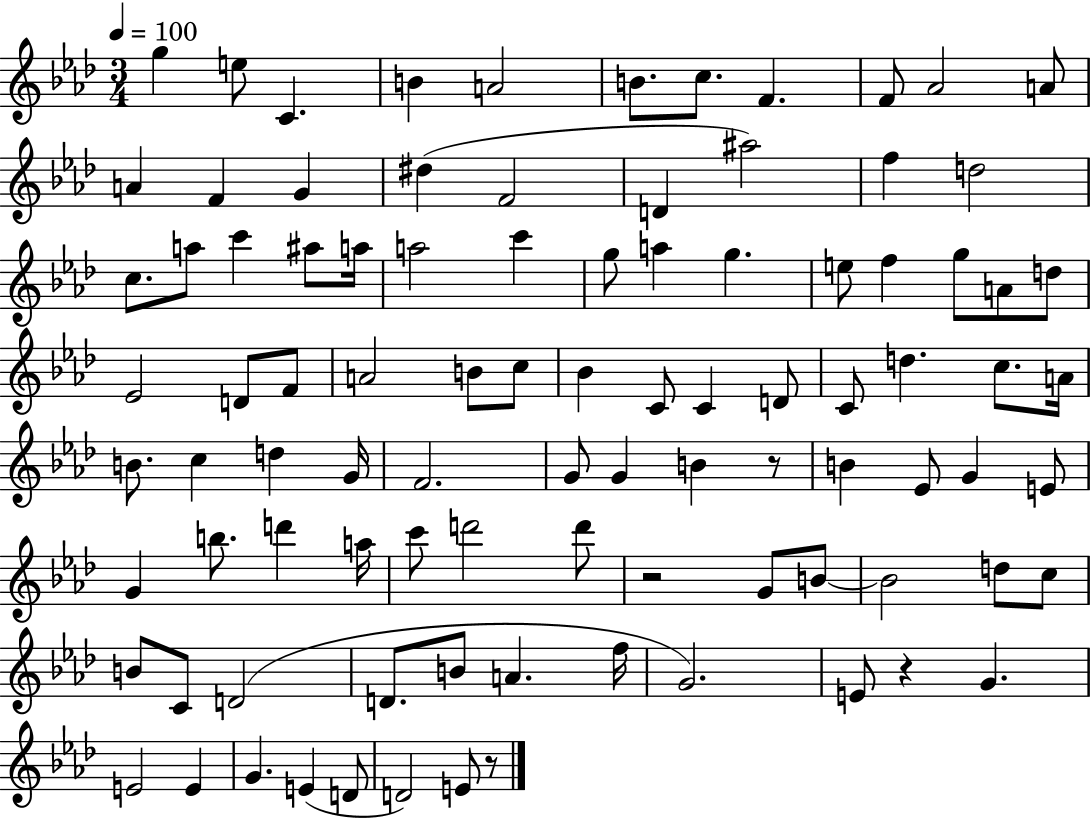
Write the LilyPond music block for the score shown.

{
  \clef treble
  \numericTimeSignature
  \time 3/4
  \key aes \major
  \tempo 4 = 100
  g''4 e''8 c'4. | b'4 a'2 | b'8. c''8. f'4. | f'8 aes'2 a'8 | \break a'4 f'4 g'4 | dis''4( f'2 | d'4 ais''2) | f''4 d''2 | \break c''8. a''8 c'''4 ais''8 a''16 | a''2 c'''4 | g''8 a''4 g''4. | e''8 f''4 g''8 a'8 d''8 | \break ees'2 d'8 f'8 | a'2 b'8 c''8 | bes'4 c'8 c'4 d'8 | c'8 d''4. c''8. a'16 | \break b'8. c''4 d''4 g'16 | f'2. | g'8 g'4 b'4 r8 | b'4 ees'8 g'4 e'8 | \break g'4 b''8. d'''4 a''16 | c'''8 d'''2 d'''8 | r2 g'8 b'8~ | b'2 d''8 c''8 | \break b'8 c'8 d'2( | d'8. b'8 a'4. f''16 | g'2.) | e'8 r4 g'4. | \break e'2 e'4 | g'4. e'4( d'8 | d'2) e'8 r8 | \bar "|."
}